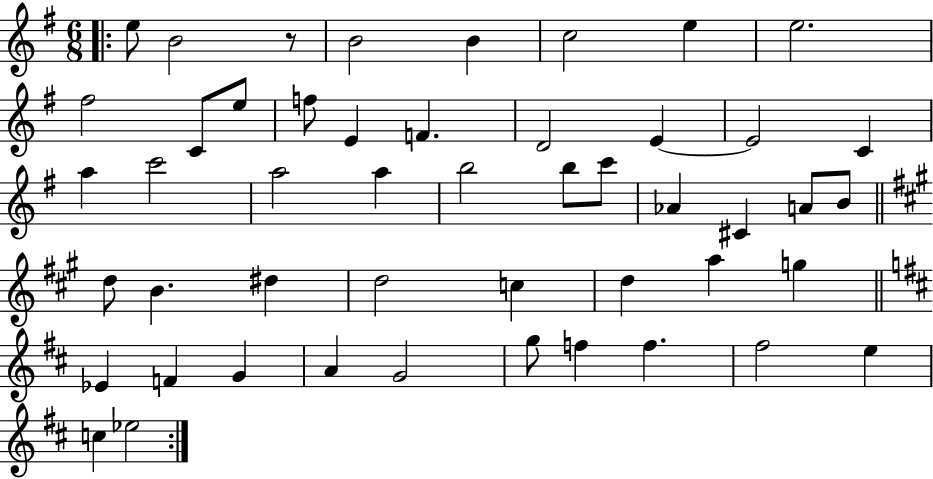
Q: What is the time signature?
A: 6/8